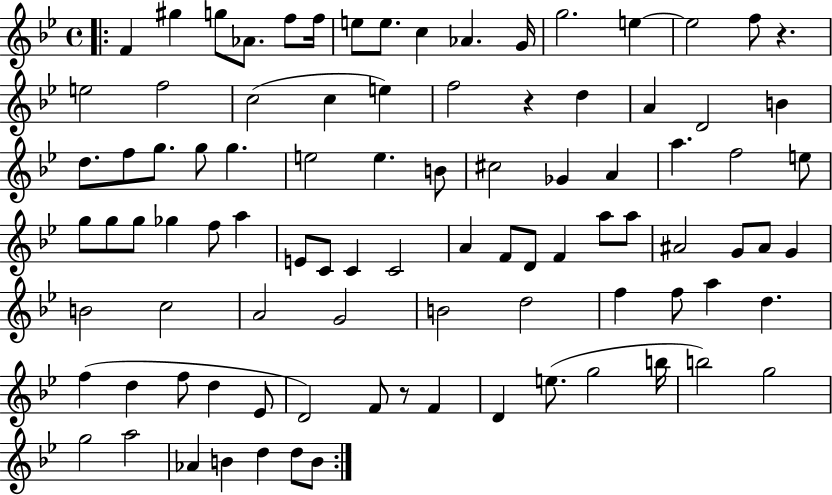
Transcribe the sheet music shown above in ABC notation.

X:1
T:
M:C
L:1/8
K:Bb
|: F2 ^g2 =g _A3/2 f f/2 | =e =e3/2 c2 _A3 G/2 | g6 =e2- | =e4 f z3 |
=e4 f4 | (c4 c2 =e2) | f4 z2 d2 | A2 D4 =B2 |
d3/2 f g3/2 g g3 | =e4 =e3 =B | ^c4 _G2 A2 | a3 f4 =e |
g g g _g2 f a2 | =E C C2 C4 | A2 F D F2 a a | ^A4 G ^A G2 |
=B4 c4 | A4 G4 | =B4 d4 | f2 f a2 d3 |
(f2 d2 f d2 E | D4) F z F2 | D2 (=e3/2 g4 =b/2 | =b4) g4 |
g4 a4 | _A2 =B2 d2 d =B :|